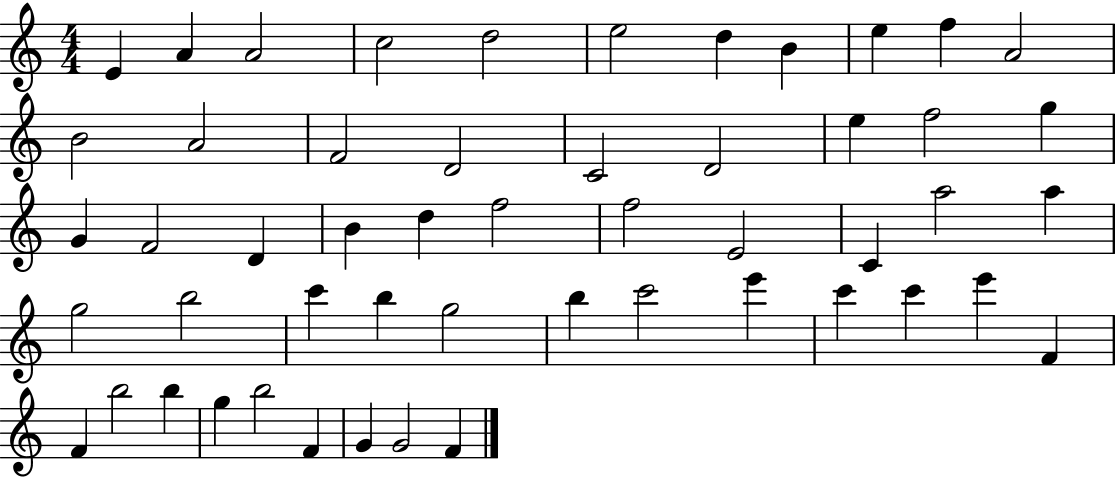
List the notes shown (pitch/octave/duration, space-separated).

E4/q A4/q A4/h C5/h D5/h E5/h D5/q B4/q E5/q F5/q A4/h B4/h A4/h F4/h D4/h C4/h D4/h E5/q F5/h G5/q G4/q F4/h D4/q B4/q D5/q F5/h F5/h E4/h C4/q A5/h A5/q G5/h B5/h C6/q B5/q G5/h B5/q C6/h E6/q C6/q C6/q E6/q F4/q F4/q B5/h B5/q G5/q B5/h F4/q G4/q G4/h F4/q